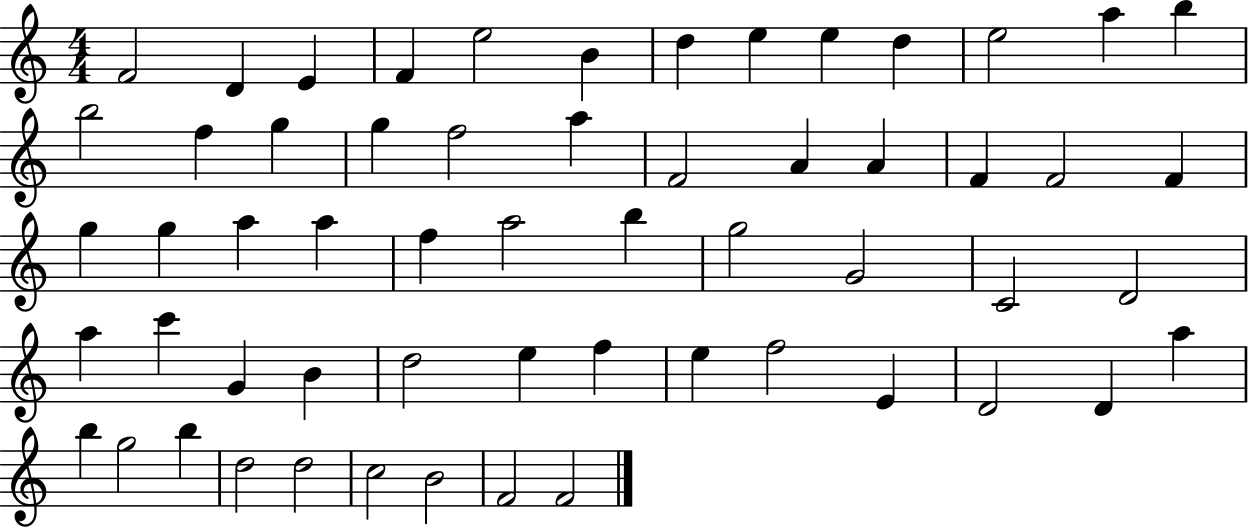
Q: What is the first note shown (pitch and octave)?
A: F4